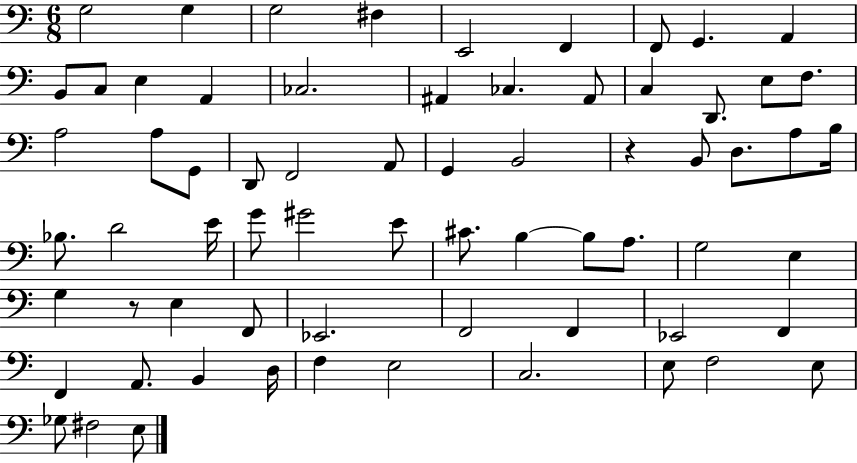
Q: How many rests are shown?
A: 2